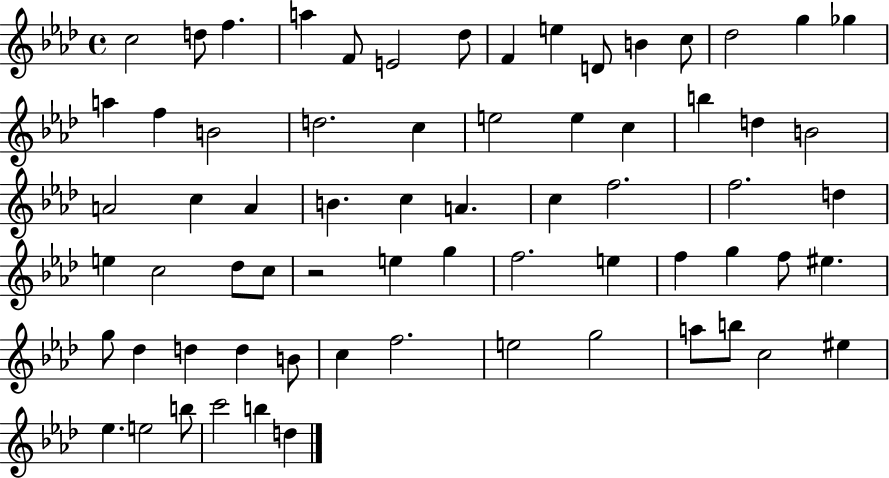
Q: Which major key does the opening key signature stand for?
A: Ab major